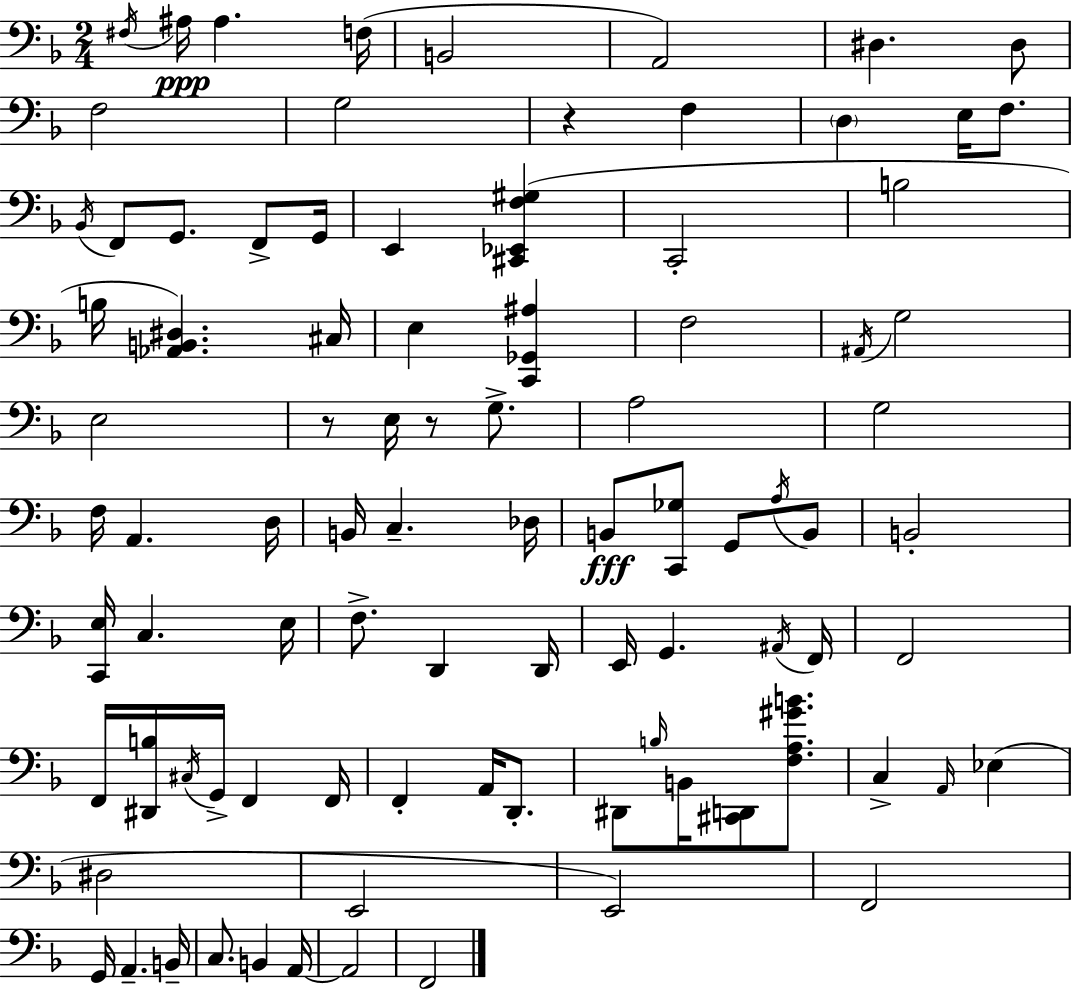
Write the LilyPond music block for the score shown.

{
  \clef bass
  \numericTimeSignature
  \time 2/4
  \key f \major
  \acciaccatura { fis16 }\ppp ais16 ais4. f16( | b,2 | a,2) | dis4. dis8 | \break f2 | g2 | r4 f4 | \parenthesize d4 e16 f8. | \break \acciaccatura { bes,16 } f,8 g,8. f,8-> g,16 | e,4 <cis, ees, f gis>4( | c,2-. | b2 | \break b16 <aes, b, dis>4.) cis16 | e4 <c, ges, ais>4 | f2 | \acciaccatura { ais,16 } g2 | \break e2 | r8 e16 r8 g8.-> | a2 | g2 | \break f16 a,4. d16 | b,16 c4.-- des16 | b,8\fff <c, ges>8 g,8 \acciaccatura { a16 } b,8 | b,2-. | \break <c, e>16 c4. e16 | f8.-> d,4 d,16 | e,16 g,4. \acciaccatura { ais,16 } f,16 | f,2 | \break f,16 <dis, b>16 \acciaccatura { cis16 } g,16-> f,4 f,16 | f,4-. a,16 d,8.-. | dis,8 \grace { b16 } b,16 <cis, d,>8 <f a gis' b'>8. | c4-> \grace { a,16 }( ees4 | \break dis2 | e,2 | e,2) | f,2 | \break g,16 a,4.-- b,16-- | c8. b,4 a,16~ | a,2 | f,2 | \break \bar "|."
}